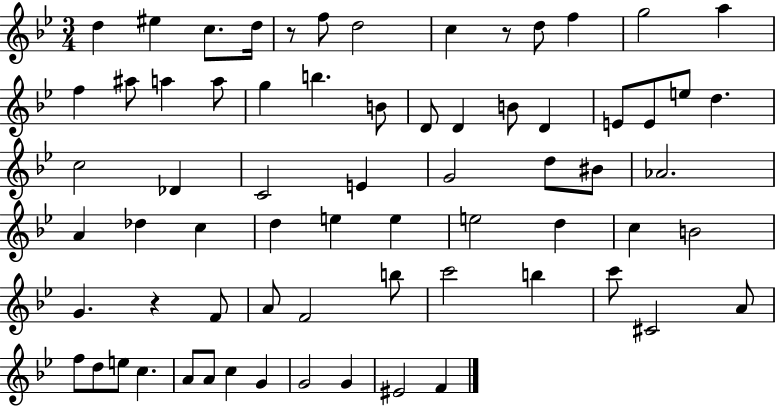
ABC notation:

X:1
T:
M:3/4
L:1/8
K:Bb
d2 ^e2 c3/2 d/2 | z f d4 | c2 z d f2 | g4 a2 |
f2 ^a =a2 =a | g2 =b3 =B | D D2 =B D2 | =E =E =e d3 |
c4 _D2 | C4 =E2 | G4 d ^B | _A6 |
A2 _d2 c2 | d2 =e2 =e2 | =e4 d2 | c2 =B4 |
G3 z2 F | A F4 =b | c'4 =b2 | c' ^C4 A |
f d =e c3 | A A c2 G2 | G4 G2 | ^E4 F2 |]